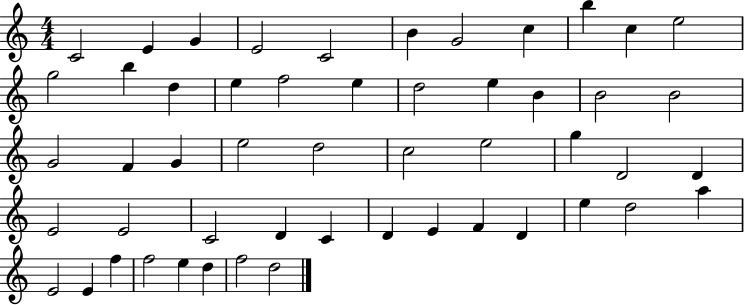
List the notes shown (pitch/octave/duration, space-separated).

C4/h E4/q G4/q E4/h C4/h B4/q G4/h C5/q B5/q C5/q E5/h G5/h B5/q D5/q E5/q F5/h E5/q D5/h E5/q B4/q B4/h B4/h G4/h F4/q G4/q E5/h D5/h C5/h E5/h G5/q D4/h D4/q E4/h E4/h C4/h D4/q C4/q D4/q E4/q F4/q D4/q E5/q D5/h A5/q E4/h E4/q F5/q F5/h E5/q D5/q F5/h D5/h